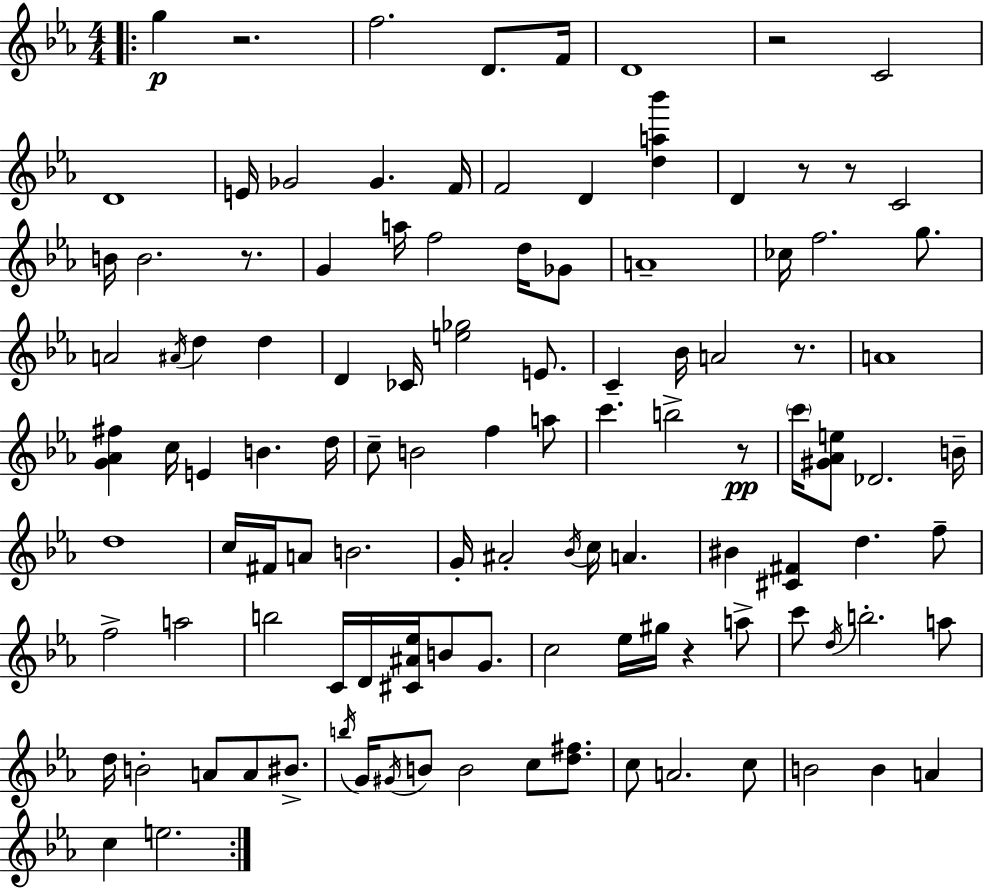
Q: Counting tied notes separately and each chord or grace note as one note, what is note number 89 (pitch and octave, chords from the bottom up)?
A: B#4